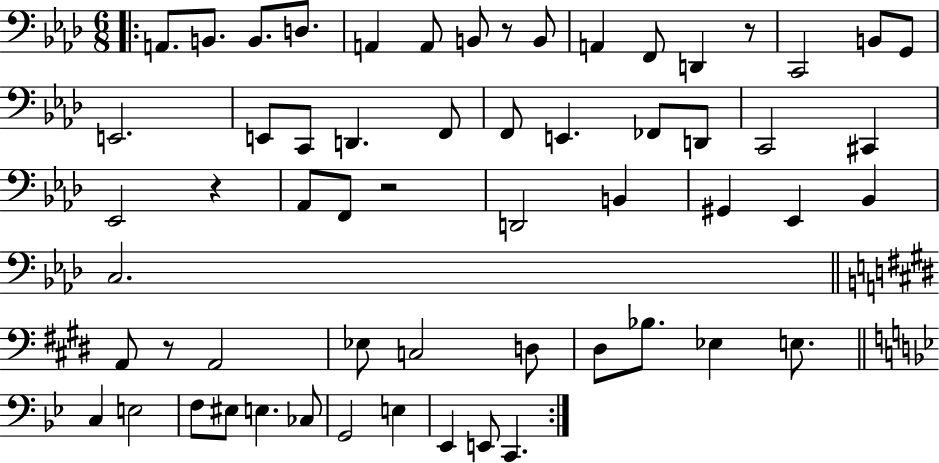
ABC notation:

X:1
T:
M:6/8
L:1/8
K:Ab clef=bass
|: =A,,3/2 =B,,3/2 =B,,3/2 =D,3/2 | =A,,2 =A,, =B,, z =B,, | =A,,2 F,, =D,,2 z | C,,4 =B,, G,, |
=E,,6 | =E,, C,, =D,,3 F,, | F,, =E,,3 _F,, =D,, | C,,4 ^C,,2 |
E,,4 z2 | A,, F,, z4 | =D,,4 =B,,2 | ^G,,2 E,,2 B,,2 |
C,6 ||
K:E clef=bass
A,, z A,,4 | _E, =C,4 =D, | D, _B,3/2 _E,2 =E,3/2 ||
K:Bb clef=bass
C,2 =E,4 | F, ^E, =E,3 _C, | G,,4 =E,2 | E,,2 =E,, C,,3 :|